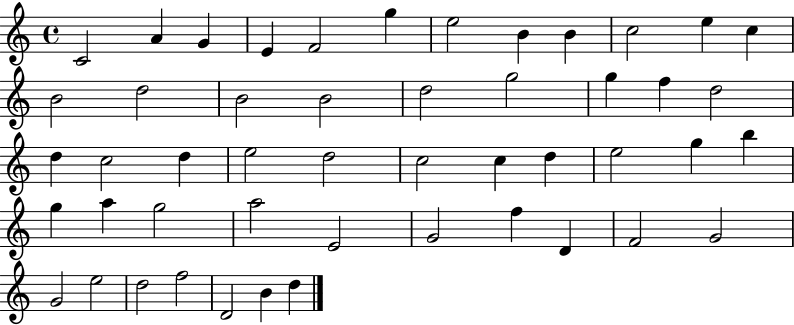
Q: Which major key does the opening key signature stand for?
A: C major